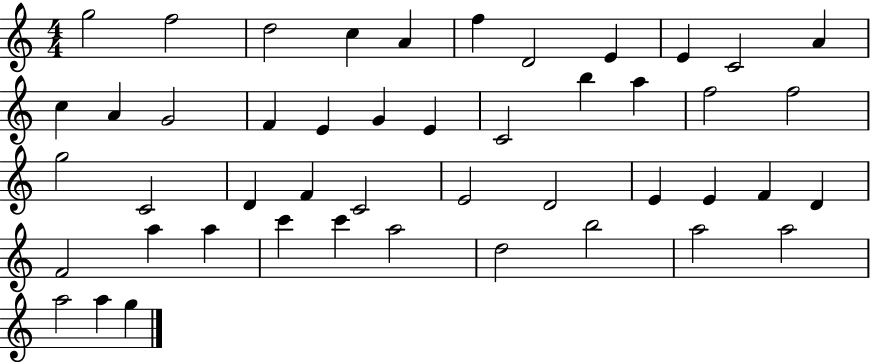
G5/h F5/h D5/h C5/q A4/q F5/q D4/h E4/q E4/q C4/h A4/q C5/q A4/q G4/h F4/q E4/q G4/q E4/q C4/h B5/q A5/q F5/h F5/h G5/h C4/h D4/q F4/q C4/h E4/h D4/h E4/q E4/q F4/q D4/q F4/h A5/q A5/q C6/q C6/q A5/h D5/h B5/h A5/h A5/h A5/h A5/q G5/q